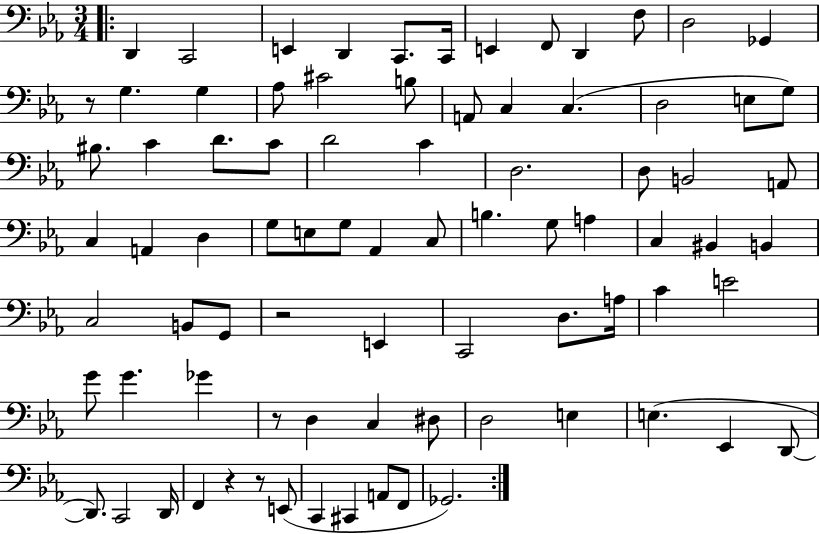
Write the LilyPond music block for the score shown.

{
  \clef bass
  \numericTimeSignature
  \time 3/4
  \key ees \major
  \repeat volta 2 { \bar ".|:" d,4 c,2 | e,4 d,4 c,8. c,16 | e,4 f,8 d,4 f8 | d2 ges,4 | \break r8 g4. g4 | aes8 cis'2 b8 | a,8 c4 c4.( | d2 e8 g8) | \break bis8. c'4 d'8. c'8 | d'2 c'4 | d2. | d8 b,2 a,8 | \break c4 a,4 d4 | g8 e8 g8 aes,4 c8 | b4. g8 a4 | c4 bis,4 b,4 | \break c2 b,8 g,8 | r2 e,4 | c,2 d8. a16 | c'4 e'2 | \break g'8 g'4. ges'4 | r8 d4 c4 dis8 | d2 e4 | e4.( ees,4 d,8~ | \break d,8.) c,2 d,16 | f,4 r4 r8 e,8( | c,4 cis,4 a,8 f,8 | ges,2.) | \break }
}